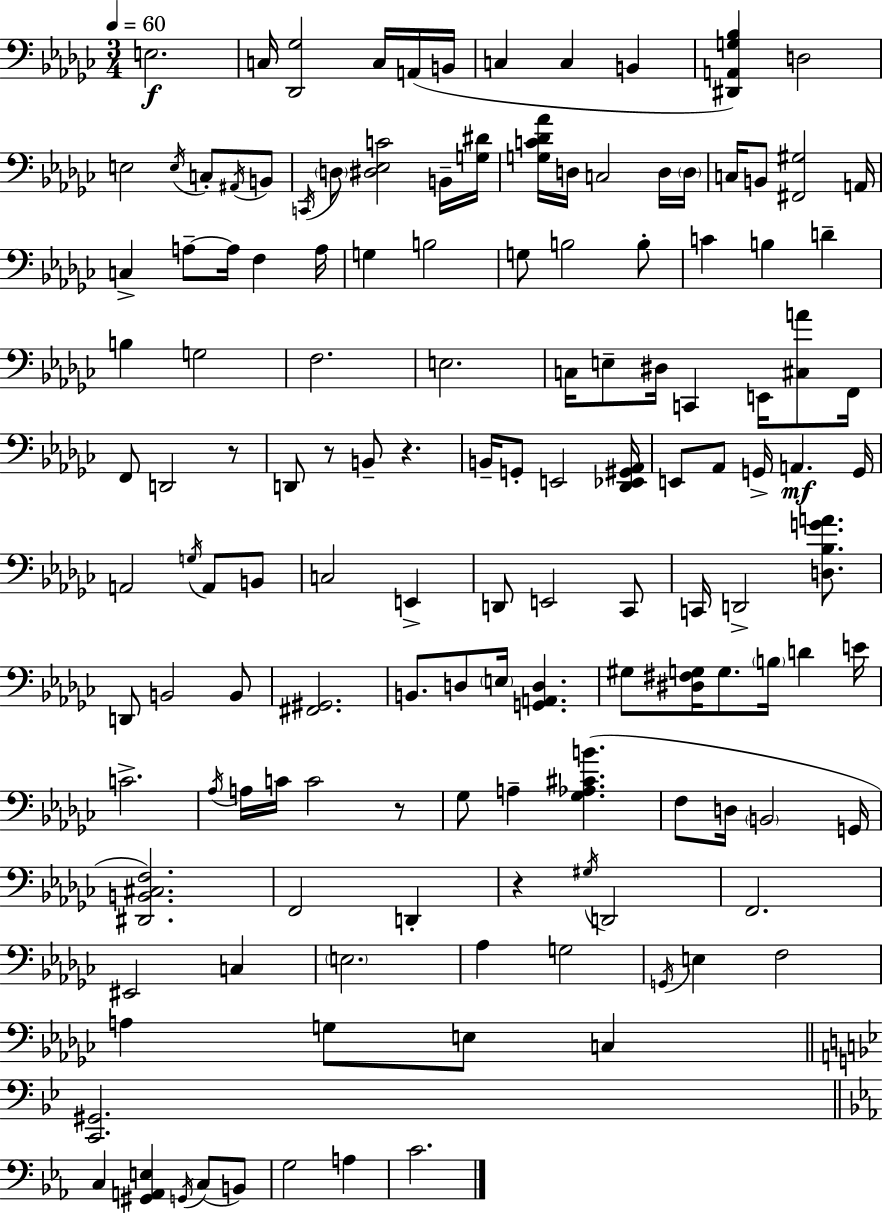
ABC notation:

X:1
T:
M:3/4
L:1/8
Q:1/4=60
K:Ebm clef=bass
!f!=E,6 | =C,/2 [D,,G,]4 =C,/2 (=A,,/2 =B,,/2 | =C,2 =C,2 =B,,2 | [^D,,=A,,=G,B,]2) =D,4 |
=E,4 {/=E,/2} .=C, {/^A,,/2} =B,, | {/=C,,/2} =D, [^D,E,=C]4 !tenuto!=B,,/2 [=G,^D]/2 | [=G,=CDA]/2 =D,/2 =C,4 =D,/2 =D,/2 | =C,/2 =B,, [^F,,^G,]4 =A,,/2 |
!accent!=C,2 !tenuto!=A,- =A,/2 F,2 =A,/2 | =G,2 =B,4 | =G, =B,4 .=B, | =C2 =B,2 !tenuto!=D2 |
=B,2 =G,4 | F,6 | =E,6 | =C,/2 !tenuto!=E, ^D,/2 =C,,2 =E,,/2 [^C,=A] F,,/2 |
F,, =D,,4 z | =D,, z !tenuto!=B,, z3 | !tenuto!=B,,/2 .=G,, =E,,4 [D,,_E,,^G,,A,,]/2 | =E,, A,, !accent!=G,,/2 !mf!=A,,3 =G,,/2 |
=A,,4 {/=G,/2} =A,, =B,, | =C,4 !accent!=E,,2 | =D,, =E,,4 C,, | =C,,/2 !accent!=D,,4 [=D,B,=G=A]3/2 |
=D,, =B,,4 =B,, | [^F,,^G,,]6 | =B,,3/2 =D, =E,/2 [=G,,=A,,=D,]3 | ^G, [^D,^F,=G,]/2 =G,3/2 =B,/2 =D2 =E/2 |
!accent!=C6 | {/A,/2} =A,/2 =C/2 =C4 z | G, !tenuto!=A,2 ([G,_A,^C=B]3 | F, =D,/2 =B,,4 =G,,/2 |
[^D,,=B,,^C,F,]6) | F,,4 .=D,,2 | z2 {/^G,/2} =D,,4 | F,,6 |
^E,,4 =C,2 | =E,6 | A,2 =G,4 | {/=G,,/2} =E,2 F,4 |
=A,2 =G, =E, =C,2 ||
K:Bb clef=bass
[C,,^G,,]6 ||
K:Eb clef=bass
C,2 [^G,,=A,,=E,]2 {/=G,,/2} (C, =B,,) | G,4 =A,2 | C6 |]